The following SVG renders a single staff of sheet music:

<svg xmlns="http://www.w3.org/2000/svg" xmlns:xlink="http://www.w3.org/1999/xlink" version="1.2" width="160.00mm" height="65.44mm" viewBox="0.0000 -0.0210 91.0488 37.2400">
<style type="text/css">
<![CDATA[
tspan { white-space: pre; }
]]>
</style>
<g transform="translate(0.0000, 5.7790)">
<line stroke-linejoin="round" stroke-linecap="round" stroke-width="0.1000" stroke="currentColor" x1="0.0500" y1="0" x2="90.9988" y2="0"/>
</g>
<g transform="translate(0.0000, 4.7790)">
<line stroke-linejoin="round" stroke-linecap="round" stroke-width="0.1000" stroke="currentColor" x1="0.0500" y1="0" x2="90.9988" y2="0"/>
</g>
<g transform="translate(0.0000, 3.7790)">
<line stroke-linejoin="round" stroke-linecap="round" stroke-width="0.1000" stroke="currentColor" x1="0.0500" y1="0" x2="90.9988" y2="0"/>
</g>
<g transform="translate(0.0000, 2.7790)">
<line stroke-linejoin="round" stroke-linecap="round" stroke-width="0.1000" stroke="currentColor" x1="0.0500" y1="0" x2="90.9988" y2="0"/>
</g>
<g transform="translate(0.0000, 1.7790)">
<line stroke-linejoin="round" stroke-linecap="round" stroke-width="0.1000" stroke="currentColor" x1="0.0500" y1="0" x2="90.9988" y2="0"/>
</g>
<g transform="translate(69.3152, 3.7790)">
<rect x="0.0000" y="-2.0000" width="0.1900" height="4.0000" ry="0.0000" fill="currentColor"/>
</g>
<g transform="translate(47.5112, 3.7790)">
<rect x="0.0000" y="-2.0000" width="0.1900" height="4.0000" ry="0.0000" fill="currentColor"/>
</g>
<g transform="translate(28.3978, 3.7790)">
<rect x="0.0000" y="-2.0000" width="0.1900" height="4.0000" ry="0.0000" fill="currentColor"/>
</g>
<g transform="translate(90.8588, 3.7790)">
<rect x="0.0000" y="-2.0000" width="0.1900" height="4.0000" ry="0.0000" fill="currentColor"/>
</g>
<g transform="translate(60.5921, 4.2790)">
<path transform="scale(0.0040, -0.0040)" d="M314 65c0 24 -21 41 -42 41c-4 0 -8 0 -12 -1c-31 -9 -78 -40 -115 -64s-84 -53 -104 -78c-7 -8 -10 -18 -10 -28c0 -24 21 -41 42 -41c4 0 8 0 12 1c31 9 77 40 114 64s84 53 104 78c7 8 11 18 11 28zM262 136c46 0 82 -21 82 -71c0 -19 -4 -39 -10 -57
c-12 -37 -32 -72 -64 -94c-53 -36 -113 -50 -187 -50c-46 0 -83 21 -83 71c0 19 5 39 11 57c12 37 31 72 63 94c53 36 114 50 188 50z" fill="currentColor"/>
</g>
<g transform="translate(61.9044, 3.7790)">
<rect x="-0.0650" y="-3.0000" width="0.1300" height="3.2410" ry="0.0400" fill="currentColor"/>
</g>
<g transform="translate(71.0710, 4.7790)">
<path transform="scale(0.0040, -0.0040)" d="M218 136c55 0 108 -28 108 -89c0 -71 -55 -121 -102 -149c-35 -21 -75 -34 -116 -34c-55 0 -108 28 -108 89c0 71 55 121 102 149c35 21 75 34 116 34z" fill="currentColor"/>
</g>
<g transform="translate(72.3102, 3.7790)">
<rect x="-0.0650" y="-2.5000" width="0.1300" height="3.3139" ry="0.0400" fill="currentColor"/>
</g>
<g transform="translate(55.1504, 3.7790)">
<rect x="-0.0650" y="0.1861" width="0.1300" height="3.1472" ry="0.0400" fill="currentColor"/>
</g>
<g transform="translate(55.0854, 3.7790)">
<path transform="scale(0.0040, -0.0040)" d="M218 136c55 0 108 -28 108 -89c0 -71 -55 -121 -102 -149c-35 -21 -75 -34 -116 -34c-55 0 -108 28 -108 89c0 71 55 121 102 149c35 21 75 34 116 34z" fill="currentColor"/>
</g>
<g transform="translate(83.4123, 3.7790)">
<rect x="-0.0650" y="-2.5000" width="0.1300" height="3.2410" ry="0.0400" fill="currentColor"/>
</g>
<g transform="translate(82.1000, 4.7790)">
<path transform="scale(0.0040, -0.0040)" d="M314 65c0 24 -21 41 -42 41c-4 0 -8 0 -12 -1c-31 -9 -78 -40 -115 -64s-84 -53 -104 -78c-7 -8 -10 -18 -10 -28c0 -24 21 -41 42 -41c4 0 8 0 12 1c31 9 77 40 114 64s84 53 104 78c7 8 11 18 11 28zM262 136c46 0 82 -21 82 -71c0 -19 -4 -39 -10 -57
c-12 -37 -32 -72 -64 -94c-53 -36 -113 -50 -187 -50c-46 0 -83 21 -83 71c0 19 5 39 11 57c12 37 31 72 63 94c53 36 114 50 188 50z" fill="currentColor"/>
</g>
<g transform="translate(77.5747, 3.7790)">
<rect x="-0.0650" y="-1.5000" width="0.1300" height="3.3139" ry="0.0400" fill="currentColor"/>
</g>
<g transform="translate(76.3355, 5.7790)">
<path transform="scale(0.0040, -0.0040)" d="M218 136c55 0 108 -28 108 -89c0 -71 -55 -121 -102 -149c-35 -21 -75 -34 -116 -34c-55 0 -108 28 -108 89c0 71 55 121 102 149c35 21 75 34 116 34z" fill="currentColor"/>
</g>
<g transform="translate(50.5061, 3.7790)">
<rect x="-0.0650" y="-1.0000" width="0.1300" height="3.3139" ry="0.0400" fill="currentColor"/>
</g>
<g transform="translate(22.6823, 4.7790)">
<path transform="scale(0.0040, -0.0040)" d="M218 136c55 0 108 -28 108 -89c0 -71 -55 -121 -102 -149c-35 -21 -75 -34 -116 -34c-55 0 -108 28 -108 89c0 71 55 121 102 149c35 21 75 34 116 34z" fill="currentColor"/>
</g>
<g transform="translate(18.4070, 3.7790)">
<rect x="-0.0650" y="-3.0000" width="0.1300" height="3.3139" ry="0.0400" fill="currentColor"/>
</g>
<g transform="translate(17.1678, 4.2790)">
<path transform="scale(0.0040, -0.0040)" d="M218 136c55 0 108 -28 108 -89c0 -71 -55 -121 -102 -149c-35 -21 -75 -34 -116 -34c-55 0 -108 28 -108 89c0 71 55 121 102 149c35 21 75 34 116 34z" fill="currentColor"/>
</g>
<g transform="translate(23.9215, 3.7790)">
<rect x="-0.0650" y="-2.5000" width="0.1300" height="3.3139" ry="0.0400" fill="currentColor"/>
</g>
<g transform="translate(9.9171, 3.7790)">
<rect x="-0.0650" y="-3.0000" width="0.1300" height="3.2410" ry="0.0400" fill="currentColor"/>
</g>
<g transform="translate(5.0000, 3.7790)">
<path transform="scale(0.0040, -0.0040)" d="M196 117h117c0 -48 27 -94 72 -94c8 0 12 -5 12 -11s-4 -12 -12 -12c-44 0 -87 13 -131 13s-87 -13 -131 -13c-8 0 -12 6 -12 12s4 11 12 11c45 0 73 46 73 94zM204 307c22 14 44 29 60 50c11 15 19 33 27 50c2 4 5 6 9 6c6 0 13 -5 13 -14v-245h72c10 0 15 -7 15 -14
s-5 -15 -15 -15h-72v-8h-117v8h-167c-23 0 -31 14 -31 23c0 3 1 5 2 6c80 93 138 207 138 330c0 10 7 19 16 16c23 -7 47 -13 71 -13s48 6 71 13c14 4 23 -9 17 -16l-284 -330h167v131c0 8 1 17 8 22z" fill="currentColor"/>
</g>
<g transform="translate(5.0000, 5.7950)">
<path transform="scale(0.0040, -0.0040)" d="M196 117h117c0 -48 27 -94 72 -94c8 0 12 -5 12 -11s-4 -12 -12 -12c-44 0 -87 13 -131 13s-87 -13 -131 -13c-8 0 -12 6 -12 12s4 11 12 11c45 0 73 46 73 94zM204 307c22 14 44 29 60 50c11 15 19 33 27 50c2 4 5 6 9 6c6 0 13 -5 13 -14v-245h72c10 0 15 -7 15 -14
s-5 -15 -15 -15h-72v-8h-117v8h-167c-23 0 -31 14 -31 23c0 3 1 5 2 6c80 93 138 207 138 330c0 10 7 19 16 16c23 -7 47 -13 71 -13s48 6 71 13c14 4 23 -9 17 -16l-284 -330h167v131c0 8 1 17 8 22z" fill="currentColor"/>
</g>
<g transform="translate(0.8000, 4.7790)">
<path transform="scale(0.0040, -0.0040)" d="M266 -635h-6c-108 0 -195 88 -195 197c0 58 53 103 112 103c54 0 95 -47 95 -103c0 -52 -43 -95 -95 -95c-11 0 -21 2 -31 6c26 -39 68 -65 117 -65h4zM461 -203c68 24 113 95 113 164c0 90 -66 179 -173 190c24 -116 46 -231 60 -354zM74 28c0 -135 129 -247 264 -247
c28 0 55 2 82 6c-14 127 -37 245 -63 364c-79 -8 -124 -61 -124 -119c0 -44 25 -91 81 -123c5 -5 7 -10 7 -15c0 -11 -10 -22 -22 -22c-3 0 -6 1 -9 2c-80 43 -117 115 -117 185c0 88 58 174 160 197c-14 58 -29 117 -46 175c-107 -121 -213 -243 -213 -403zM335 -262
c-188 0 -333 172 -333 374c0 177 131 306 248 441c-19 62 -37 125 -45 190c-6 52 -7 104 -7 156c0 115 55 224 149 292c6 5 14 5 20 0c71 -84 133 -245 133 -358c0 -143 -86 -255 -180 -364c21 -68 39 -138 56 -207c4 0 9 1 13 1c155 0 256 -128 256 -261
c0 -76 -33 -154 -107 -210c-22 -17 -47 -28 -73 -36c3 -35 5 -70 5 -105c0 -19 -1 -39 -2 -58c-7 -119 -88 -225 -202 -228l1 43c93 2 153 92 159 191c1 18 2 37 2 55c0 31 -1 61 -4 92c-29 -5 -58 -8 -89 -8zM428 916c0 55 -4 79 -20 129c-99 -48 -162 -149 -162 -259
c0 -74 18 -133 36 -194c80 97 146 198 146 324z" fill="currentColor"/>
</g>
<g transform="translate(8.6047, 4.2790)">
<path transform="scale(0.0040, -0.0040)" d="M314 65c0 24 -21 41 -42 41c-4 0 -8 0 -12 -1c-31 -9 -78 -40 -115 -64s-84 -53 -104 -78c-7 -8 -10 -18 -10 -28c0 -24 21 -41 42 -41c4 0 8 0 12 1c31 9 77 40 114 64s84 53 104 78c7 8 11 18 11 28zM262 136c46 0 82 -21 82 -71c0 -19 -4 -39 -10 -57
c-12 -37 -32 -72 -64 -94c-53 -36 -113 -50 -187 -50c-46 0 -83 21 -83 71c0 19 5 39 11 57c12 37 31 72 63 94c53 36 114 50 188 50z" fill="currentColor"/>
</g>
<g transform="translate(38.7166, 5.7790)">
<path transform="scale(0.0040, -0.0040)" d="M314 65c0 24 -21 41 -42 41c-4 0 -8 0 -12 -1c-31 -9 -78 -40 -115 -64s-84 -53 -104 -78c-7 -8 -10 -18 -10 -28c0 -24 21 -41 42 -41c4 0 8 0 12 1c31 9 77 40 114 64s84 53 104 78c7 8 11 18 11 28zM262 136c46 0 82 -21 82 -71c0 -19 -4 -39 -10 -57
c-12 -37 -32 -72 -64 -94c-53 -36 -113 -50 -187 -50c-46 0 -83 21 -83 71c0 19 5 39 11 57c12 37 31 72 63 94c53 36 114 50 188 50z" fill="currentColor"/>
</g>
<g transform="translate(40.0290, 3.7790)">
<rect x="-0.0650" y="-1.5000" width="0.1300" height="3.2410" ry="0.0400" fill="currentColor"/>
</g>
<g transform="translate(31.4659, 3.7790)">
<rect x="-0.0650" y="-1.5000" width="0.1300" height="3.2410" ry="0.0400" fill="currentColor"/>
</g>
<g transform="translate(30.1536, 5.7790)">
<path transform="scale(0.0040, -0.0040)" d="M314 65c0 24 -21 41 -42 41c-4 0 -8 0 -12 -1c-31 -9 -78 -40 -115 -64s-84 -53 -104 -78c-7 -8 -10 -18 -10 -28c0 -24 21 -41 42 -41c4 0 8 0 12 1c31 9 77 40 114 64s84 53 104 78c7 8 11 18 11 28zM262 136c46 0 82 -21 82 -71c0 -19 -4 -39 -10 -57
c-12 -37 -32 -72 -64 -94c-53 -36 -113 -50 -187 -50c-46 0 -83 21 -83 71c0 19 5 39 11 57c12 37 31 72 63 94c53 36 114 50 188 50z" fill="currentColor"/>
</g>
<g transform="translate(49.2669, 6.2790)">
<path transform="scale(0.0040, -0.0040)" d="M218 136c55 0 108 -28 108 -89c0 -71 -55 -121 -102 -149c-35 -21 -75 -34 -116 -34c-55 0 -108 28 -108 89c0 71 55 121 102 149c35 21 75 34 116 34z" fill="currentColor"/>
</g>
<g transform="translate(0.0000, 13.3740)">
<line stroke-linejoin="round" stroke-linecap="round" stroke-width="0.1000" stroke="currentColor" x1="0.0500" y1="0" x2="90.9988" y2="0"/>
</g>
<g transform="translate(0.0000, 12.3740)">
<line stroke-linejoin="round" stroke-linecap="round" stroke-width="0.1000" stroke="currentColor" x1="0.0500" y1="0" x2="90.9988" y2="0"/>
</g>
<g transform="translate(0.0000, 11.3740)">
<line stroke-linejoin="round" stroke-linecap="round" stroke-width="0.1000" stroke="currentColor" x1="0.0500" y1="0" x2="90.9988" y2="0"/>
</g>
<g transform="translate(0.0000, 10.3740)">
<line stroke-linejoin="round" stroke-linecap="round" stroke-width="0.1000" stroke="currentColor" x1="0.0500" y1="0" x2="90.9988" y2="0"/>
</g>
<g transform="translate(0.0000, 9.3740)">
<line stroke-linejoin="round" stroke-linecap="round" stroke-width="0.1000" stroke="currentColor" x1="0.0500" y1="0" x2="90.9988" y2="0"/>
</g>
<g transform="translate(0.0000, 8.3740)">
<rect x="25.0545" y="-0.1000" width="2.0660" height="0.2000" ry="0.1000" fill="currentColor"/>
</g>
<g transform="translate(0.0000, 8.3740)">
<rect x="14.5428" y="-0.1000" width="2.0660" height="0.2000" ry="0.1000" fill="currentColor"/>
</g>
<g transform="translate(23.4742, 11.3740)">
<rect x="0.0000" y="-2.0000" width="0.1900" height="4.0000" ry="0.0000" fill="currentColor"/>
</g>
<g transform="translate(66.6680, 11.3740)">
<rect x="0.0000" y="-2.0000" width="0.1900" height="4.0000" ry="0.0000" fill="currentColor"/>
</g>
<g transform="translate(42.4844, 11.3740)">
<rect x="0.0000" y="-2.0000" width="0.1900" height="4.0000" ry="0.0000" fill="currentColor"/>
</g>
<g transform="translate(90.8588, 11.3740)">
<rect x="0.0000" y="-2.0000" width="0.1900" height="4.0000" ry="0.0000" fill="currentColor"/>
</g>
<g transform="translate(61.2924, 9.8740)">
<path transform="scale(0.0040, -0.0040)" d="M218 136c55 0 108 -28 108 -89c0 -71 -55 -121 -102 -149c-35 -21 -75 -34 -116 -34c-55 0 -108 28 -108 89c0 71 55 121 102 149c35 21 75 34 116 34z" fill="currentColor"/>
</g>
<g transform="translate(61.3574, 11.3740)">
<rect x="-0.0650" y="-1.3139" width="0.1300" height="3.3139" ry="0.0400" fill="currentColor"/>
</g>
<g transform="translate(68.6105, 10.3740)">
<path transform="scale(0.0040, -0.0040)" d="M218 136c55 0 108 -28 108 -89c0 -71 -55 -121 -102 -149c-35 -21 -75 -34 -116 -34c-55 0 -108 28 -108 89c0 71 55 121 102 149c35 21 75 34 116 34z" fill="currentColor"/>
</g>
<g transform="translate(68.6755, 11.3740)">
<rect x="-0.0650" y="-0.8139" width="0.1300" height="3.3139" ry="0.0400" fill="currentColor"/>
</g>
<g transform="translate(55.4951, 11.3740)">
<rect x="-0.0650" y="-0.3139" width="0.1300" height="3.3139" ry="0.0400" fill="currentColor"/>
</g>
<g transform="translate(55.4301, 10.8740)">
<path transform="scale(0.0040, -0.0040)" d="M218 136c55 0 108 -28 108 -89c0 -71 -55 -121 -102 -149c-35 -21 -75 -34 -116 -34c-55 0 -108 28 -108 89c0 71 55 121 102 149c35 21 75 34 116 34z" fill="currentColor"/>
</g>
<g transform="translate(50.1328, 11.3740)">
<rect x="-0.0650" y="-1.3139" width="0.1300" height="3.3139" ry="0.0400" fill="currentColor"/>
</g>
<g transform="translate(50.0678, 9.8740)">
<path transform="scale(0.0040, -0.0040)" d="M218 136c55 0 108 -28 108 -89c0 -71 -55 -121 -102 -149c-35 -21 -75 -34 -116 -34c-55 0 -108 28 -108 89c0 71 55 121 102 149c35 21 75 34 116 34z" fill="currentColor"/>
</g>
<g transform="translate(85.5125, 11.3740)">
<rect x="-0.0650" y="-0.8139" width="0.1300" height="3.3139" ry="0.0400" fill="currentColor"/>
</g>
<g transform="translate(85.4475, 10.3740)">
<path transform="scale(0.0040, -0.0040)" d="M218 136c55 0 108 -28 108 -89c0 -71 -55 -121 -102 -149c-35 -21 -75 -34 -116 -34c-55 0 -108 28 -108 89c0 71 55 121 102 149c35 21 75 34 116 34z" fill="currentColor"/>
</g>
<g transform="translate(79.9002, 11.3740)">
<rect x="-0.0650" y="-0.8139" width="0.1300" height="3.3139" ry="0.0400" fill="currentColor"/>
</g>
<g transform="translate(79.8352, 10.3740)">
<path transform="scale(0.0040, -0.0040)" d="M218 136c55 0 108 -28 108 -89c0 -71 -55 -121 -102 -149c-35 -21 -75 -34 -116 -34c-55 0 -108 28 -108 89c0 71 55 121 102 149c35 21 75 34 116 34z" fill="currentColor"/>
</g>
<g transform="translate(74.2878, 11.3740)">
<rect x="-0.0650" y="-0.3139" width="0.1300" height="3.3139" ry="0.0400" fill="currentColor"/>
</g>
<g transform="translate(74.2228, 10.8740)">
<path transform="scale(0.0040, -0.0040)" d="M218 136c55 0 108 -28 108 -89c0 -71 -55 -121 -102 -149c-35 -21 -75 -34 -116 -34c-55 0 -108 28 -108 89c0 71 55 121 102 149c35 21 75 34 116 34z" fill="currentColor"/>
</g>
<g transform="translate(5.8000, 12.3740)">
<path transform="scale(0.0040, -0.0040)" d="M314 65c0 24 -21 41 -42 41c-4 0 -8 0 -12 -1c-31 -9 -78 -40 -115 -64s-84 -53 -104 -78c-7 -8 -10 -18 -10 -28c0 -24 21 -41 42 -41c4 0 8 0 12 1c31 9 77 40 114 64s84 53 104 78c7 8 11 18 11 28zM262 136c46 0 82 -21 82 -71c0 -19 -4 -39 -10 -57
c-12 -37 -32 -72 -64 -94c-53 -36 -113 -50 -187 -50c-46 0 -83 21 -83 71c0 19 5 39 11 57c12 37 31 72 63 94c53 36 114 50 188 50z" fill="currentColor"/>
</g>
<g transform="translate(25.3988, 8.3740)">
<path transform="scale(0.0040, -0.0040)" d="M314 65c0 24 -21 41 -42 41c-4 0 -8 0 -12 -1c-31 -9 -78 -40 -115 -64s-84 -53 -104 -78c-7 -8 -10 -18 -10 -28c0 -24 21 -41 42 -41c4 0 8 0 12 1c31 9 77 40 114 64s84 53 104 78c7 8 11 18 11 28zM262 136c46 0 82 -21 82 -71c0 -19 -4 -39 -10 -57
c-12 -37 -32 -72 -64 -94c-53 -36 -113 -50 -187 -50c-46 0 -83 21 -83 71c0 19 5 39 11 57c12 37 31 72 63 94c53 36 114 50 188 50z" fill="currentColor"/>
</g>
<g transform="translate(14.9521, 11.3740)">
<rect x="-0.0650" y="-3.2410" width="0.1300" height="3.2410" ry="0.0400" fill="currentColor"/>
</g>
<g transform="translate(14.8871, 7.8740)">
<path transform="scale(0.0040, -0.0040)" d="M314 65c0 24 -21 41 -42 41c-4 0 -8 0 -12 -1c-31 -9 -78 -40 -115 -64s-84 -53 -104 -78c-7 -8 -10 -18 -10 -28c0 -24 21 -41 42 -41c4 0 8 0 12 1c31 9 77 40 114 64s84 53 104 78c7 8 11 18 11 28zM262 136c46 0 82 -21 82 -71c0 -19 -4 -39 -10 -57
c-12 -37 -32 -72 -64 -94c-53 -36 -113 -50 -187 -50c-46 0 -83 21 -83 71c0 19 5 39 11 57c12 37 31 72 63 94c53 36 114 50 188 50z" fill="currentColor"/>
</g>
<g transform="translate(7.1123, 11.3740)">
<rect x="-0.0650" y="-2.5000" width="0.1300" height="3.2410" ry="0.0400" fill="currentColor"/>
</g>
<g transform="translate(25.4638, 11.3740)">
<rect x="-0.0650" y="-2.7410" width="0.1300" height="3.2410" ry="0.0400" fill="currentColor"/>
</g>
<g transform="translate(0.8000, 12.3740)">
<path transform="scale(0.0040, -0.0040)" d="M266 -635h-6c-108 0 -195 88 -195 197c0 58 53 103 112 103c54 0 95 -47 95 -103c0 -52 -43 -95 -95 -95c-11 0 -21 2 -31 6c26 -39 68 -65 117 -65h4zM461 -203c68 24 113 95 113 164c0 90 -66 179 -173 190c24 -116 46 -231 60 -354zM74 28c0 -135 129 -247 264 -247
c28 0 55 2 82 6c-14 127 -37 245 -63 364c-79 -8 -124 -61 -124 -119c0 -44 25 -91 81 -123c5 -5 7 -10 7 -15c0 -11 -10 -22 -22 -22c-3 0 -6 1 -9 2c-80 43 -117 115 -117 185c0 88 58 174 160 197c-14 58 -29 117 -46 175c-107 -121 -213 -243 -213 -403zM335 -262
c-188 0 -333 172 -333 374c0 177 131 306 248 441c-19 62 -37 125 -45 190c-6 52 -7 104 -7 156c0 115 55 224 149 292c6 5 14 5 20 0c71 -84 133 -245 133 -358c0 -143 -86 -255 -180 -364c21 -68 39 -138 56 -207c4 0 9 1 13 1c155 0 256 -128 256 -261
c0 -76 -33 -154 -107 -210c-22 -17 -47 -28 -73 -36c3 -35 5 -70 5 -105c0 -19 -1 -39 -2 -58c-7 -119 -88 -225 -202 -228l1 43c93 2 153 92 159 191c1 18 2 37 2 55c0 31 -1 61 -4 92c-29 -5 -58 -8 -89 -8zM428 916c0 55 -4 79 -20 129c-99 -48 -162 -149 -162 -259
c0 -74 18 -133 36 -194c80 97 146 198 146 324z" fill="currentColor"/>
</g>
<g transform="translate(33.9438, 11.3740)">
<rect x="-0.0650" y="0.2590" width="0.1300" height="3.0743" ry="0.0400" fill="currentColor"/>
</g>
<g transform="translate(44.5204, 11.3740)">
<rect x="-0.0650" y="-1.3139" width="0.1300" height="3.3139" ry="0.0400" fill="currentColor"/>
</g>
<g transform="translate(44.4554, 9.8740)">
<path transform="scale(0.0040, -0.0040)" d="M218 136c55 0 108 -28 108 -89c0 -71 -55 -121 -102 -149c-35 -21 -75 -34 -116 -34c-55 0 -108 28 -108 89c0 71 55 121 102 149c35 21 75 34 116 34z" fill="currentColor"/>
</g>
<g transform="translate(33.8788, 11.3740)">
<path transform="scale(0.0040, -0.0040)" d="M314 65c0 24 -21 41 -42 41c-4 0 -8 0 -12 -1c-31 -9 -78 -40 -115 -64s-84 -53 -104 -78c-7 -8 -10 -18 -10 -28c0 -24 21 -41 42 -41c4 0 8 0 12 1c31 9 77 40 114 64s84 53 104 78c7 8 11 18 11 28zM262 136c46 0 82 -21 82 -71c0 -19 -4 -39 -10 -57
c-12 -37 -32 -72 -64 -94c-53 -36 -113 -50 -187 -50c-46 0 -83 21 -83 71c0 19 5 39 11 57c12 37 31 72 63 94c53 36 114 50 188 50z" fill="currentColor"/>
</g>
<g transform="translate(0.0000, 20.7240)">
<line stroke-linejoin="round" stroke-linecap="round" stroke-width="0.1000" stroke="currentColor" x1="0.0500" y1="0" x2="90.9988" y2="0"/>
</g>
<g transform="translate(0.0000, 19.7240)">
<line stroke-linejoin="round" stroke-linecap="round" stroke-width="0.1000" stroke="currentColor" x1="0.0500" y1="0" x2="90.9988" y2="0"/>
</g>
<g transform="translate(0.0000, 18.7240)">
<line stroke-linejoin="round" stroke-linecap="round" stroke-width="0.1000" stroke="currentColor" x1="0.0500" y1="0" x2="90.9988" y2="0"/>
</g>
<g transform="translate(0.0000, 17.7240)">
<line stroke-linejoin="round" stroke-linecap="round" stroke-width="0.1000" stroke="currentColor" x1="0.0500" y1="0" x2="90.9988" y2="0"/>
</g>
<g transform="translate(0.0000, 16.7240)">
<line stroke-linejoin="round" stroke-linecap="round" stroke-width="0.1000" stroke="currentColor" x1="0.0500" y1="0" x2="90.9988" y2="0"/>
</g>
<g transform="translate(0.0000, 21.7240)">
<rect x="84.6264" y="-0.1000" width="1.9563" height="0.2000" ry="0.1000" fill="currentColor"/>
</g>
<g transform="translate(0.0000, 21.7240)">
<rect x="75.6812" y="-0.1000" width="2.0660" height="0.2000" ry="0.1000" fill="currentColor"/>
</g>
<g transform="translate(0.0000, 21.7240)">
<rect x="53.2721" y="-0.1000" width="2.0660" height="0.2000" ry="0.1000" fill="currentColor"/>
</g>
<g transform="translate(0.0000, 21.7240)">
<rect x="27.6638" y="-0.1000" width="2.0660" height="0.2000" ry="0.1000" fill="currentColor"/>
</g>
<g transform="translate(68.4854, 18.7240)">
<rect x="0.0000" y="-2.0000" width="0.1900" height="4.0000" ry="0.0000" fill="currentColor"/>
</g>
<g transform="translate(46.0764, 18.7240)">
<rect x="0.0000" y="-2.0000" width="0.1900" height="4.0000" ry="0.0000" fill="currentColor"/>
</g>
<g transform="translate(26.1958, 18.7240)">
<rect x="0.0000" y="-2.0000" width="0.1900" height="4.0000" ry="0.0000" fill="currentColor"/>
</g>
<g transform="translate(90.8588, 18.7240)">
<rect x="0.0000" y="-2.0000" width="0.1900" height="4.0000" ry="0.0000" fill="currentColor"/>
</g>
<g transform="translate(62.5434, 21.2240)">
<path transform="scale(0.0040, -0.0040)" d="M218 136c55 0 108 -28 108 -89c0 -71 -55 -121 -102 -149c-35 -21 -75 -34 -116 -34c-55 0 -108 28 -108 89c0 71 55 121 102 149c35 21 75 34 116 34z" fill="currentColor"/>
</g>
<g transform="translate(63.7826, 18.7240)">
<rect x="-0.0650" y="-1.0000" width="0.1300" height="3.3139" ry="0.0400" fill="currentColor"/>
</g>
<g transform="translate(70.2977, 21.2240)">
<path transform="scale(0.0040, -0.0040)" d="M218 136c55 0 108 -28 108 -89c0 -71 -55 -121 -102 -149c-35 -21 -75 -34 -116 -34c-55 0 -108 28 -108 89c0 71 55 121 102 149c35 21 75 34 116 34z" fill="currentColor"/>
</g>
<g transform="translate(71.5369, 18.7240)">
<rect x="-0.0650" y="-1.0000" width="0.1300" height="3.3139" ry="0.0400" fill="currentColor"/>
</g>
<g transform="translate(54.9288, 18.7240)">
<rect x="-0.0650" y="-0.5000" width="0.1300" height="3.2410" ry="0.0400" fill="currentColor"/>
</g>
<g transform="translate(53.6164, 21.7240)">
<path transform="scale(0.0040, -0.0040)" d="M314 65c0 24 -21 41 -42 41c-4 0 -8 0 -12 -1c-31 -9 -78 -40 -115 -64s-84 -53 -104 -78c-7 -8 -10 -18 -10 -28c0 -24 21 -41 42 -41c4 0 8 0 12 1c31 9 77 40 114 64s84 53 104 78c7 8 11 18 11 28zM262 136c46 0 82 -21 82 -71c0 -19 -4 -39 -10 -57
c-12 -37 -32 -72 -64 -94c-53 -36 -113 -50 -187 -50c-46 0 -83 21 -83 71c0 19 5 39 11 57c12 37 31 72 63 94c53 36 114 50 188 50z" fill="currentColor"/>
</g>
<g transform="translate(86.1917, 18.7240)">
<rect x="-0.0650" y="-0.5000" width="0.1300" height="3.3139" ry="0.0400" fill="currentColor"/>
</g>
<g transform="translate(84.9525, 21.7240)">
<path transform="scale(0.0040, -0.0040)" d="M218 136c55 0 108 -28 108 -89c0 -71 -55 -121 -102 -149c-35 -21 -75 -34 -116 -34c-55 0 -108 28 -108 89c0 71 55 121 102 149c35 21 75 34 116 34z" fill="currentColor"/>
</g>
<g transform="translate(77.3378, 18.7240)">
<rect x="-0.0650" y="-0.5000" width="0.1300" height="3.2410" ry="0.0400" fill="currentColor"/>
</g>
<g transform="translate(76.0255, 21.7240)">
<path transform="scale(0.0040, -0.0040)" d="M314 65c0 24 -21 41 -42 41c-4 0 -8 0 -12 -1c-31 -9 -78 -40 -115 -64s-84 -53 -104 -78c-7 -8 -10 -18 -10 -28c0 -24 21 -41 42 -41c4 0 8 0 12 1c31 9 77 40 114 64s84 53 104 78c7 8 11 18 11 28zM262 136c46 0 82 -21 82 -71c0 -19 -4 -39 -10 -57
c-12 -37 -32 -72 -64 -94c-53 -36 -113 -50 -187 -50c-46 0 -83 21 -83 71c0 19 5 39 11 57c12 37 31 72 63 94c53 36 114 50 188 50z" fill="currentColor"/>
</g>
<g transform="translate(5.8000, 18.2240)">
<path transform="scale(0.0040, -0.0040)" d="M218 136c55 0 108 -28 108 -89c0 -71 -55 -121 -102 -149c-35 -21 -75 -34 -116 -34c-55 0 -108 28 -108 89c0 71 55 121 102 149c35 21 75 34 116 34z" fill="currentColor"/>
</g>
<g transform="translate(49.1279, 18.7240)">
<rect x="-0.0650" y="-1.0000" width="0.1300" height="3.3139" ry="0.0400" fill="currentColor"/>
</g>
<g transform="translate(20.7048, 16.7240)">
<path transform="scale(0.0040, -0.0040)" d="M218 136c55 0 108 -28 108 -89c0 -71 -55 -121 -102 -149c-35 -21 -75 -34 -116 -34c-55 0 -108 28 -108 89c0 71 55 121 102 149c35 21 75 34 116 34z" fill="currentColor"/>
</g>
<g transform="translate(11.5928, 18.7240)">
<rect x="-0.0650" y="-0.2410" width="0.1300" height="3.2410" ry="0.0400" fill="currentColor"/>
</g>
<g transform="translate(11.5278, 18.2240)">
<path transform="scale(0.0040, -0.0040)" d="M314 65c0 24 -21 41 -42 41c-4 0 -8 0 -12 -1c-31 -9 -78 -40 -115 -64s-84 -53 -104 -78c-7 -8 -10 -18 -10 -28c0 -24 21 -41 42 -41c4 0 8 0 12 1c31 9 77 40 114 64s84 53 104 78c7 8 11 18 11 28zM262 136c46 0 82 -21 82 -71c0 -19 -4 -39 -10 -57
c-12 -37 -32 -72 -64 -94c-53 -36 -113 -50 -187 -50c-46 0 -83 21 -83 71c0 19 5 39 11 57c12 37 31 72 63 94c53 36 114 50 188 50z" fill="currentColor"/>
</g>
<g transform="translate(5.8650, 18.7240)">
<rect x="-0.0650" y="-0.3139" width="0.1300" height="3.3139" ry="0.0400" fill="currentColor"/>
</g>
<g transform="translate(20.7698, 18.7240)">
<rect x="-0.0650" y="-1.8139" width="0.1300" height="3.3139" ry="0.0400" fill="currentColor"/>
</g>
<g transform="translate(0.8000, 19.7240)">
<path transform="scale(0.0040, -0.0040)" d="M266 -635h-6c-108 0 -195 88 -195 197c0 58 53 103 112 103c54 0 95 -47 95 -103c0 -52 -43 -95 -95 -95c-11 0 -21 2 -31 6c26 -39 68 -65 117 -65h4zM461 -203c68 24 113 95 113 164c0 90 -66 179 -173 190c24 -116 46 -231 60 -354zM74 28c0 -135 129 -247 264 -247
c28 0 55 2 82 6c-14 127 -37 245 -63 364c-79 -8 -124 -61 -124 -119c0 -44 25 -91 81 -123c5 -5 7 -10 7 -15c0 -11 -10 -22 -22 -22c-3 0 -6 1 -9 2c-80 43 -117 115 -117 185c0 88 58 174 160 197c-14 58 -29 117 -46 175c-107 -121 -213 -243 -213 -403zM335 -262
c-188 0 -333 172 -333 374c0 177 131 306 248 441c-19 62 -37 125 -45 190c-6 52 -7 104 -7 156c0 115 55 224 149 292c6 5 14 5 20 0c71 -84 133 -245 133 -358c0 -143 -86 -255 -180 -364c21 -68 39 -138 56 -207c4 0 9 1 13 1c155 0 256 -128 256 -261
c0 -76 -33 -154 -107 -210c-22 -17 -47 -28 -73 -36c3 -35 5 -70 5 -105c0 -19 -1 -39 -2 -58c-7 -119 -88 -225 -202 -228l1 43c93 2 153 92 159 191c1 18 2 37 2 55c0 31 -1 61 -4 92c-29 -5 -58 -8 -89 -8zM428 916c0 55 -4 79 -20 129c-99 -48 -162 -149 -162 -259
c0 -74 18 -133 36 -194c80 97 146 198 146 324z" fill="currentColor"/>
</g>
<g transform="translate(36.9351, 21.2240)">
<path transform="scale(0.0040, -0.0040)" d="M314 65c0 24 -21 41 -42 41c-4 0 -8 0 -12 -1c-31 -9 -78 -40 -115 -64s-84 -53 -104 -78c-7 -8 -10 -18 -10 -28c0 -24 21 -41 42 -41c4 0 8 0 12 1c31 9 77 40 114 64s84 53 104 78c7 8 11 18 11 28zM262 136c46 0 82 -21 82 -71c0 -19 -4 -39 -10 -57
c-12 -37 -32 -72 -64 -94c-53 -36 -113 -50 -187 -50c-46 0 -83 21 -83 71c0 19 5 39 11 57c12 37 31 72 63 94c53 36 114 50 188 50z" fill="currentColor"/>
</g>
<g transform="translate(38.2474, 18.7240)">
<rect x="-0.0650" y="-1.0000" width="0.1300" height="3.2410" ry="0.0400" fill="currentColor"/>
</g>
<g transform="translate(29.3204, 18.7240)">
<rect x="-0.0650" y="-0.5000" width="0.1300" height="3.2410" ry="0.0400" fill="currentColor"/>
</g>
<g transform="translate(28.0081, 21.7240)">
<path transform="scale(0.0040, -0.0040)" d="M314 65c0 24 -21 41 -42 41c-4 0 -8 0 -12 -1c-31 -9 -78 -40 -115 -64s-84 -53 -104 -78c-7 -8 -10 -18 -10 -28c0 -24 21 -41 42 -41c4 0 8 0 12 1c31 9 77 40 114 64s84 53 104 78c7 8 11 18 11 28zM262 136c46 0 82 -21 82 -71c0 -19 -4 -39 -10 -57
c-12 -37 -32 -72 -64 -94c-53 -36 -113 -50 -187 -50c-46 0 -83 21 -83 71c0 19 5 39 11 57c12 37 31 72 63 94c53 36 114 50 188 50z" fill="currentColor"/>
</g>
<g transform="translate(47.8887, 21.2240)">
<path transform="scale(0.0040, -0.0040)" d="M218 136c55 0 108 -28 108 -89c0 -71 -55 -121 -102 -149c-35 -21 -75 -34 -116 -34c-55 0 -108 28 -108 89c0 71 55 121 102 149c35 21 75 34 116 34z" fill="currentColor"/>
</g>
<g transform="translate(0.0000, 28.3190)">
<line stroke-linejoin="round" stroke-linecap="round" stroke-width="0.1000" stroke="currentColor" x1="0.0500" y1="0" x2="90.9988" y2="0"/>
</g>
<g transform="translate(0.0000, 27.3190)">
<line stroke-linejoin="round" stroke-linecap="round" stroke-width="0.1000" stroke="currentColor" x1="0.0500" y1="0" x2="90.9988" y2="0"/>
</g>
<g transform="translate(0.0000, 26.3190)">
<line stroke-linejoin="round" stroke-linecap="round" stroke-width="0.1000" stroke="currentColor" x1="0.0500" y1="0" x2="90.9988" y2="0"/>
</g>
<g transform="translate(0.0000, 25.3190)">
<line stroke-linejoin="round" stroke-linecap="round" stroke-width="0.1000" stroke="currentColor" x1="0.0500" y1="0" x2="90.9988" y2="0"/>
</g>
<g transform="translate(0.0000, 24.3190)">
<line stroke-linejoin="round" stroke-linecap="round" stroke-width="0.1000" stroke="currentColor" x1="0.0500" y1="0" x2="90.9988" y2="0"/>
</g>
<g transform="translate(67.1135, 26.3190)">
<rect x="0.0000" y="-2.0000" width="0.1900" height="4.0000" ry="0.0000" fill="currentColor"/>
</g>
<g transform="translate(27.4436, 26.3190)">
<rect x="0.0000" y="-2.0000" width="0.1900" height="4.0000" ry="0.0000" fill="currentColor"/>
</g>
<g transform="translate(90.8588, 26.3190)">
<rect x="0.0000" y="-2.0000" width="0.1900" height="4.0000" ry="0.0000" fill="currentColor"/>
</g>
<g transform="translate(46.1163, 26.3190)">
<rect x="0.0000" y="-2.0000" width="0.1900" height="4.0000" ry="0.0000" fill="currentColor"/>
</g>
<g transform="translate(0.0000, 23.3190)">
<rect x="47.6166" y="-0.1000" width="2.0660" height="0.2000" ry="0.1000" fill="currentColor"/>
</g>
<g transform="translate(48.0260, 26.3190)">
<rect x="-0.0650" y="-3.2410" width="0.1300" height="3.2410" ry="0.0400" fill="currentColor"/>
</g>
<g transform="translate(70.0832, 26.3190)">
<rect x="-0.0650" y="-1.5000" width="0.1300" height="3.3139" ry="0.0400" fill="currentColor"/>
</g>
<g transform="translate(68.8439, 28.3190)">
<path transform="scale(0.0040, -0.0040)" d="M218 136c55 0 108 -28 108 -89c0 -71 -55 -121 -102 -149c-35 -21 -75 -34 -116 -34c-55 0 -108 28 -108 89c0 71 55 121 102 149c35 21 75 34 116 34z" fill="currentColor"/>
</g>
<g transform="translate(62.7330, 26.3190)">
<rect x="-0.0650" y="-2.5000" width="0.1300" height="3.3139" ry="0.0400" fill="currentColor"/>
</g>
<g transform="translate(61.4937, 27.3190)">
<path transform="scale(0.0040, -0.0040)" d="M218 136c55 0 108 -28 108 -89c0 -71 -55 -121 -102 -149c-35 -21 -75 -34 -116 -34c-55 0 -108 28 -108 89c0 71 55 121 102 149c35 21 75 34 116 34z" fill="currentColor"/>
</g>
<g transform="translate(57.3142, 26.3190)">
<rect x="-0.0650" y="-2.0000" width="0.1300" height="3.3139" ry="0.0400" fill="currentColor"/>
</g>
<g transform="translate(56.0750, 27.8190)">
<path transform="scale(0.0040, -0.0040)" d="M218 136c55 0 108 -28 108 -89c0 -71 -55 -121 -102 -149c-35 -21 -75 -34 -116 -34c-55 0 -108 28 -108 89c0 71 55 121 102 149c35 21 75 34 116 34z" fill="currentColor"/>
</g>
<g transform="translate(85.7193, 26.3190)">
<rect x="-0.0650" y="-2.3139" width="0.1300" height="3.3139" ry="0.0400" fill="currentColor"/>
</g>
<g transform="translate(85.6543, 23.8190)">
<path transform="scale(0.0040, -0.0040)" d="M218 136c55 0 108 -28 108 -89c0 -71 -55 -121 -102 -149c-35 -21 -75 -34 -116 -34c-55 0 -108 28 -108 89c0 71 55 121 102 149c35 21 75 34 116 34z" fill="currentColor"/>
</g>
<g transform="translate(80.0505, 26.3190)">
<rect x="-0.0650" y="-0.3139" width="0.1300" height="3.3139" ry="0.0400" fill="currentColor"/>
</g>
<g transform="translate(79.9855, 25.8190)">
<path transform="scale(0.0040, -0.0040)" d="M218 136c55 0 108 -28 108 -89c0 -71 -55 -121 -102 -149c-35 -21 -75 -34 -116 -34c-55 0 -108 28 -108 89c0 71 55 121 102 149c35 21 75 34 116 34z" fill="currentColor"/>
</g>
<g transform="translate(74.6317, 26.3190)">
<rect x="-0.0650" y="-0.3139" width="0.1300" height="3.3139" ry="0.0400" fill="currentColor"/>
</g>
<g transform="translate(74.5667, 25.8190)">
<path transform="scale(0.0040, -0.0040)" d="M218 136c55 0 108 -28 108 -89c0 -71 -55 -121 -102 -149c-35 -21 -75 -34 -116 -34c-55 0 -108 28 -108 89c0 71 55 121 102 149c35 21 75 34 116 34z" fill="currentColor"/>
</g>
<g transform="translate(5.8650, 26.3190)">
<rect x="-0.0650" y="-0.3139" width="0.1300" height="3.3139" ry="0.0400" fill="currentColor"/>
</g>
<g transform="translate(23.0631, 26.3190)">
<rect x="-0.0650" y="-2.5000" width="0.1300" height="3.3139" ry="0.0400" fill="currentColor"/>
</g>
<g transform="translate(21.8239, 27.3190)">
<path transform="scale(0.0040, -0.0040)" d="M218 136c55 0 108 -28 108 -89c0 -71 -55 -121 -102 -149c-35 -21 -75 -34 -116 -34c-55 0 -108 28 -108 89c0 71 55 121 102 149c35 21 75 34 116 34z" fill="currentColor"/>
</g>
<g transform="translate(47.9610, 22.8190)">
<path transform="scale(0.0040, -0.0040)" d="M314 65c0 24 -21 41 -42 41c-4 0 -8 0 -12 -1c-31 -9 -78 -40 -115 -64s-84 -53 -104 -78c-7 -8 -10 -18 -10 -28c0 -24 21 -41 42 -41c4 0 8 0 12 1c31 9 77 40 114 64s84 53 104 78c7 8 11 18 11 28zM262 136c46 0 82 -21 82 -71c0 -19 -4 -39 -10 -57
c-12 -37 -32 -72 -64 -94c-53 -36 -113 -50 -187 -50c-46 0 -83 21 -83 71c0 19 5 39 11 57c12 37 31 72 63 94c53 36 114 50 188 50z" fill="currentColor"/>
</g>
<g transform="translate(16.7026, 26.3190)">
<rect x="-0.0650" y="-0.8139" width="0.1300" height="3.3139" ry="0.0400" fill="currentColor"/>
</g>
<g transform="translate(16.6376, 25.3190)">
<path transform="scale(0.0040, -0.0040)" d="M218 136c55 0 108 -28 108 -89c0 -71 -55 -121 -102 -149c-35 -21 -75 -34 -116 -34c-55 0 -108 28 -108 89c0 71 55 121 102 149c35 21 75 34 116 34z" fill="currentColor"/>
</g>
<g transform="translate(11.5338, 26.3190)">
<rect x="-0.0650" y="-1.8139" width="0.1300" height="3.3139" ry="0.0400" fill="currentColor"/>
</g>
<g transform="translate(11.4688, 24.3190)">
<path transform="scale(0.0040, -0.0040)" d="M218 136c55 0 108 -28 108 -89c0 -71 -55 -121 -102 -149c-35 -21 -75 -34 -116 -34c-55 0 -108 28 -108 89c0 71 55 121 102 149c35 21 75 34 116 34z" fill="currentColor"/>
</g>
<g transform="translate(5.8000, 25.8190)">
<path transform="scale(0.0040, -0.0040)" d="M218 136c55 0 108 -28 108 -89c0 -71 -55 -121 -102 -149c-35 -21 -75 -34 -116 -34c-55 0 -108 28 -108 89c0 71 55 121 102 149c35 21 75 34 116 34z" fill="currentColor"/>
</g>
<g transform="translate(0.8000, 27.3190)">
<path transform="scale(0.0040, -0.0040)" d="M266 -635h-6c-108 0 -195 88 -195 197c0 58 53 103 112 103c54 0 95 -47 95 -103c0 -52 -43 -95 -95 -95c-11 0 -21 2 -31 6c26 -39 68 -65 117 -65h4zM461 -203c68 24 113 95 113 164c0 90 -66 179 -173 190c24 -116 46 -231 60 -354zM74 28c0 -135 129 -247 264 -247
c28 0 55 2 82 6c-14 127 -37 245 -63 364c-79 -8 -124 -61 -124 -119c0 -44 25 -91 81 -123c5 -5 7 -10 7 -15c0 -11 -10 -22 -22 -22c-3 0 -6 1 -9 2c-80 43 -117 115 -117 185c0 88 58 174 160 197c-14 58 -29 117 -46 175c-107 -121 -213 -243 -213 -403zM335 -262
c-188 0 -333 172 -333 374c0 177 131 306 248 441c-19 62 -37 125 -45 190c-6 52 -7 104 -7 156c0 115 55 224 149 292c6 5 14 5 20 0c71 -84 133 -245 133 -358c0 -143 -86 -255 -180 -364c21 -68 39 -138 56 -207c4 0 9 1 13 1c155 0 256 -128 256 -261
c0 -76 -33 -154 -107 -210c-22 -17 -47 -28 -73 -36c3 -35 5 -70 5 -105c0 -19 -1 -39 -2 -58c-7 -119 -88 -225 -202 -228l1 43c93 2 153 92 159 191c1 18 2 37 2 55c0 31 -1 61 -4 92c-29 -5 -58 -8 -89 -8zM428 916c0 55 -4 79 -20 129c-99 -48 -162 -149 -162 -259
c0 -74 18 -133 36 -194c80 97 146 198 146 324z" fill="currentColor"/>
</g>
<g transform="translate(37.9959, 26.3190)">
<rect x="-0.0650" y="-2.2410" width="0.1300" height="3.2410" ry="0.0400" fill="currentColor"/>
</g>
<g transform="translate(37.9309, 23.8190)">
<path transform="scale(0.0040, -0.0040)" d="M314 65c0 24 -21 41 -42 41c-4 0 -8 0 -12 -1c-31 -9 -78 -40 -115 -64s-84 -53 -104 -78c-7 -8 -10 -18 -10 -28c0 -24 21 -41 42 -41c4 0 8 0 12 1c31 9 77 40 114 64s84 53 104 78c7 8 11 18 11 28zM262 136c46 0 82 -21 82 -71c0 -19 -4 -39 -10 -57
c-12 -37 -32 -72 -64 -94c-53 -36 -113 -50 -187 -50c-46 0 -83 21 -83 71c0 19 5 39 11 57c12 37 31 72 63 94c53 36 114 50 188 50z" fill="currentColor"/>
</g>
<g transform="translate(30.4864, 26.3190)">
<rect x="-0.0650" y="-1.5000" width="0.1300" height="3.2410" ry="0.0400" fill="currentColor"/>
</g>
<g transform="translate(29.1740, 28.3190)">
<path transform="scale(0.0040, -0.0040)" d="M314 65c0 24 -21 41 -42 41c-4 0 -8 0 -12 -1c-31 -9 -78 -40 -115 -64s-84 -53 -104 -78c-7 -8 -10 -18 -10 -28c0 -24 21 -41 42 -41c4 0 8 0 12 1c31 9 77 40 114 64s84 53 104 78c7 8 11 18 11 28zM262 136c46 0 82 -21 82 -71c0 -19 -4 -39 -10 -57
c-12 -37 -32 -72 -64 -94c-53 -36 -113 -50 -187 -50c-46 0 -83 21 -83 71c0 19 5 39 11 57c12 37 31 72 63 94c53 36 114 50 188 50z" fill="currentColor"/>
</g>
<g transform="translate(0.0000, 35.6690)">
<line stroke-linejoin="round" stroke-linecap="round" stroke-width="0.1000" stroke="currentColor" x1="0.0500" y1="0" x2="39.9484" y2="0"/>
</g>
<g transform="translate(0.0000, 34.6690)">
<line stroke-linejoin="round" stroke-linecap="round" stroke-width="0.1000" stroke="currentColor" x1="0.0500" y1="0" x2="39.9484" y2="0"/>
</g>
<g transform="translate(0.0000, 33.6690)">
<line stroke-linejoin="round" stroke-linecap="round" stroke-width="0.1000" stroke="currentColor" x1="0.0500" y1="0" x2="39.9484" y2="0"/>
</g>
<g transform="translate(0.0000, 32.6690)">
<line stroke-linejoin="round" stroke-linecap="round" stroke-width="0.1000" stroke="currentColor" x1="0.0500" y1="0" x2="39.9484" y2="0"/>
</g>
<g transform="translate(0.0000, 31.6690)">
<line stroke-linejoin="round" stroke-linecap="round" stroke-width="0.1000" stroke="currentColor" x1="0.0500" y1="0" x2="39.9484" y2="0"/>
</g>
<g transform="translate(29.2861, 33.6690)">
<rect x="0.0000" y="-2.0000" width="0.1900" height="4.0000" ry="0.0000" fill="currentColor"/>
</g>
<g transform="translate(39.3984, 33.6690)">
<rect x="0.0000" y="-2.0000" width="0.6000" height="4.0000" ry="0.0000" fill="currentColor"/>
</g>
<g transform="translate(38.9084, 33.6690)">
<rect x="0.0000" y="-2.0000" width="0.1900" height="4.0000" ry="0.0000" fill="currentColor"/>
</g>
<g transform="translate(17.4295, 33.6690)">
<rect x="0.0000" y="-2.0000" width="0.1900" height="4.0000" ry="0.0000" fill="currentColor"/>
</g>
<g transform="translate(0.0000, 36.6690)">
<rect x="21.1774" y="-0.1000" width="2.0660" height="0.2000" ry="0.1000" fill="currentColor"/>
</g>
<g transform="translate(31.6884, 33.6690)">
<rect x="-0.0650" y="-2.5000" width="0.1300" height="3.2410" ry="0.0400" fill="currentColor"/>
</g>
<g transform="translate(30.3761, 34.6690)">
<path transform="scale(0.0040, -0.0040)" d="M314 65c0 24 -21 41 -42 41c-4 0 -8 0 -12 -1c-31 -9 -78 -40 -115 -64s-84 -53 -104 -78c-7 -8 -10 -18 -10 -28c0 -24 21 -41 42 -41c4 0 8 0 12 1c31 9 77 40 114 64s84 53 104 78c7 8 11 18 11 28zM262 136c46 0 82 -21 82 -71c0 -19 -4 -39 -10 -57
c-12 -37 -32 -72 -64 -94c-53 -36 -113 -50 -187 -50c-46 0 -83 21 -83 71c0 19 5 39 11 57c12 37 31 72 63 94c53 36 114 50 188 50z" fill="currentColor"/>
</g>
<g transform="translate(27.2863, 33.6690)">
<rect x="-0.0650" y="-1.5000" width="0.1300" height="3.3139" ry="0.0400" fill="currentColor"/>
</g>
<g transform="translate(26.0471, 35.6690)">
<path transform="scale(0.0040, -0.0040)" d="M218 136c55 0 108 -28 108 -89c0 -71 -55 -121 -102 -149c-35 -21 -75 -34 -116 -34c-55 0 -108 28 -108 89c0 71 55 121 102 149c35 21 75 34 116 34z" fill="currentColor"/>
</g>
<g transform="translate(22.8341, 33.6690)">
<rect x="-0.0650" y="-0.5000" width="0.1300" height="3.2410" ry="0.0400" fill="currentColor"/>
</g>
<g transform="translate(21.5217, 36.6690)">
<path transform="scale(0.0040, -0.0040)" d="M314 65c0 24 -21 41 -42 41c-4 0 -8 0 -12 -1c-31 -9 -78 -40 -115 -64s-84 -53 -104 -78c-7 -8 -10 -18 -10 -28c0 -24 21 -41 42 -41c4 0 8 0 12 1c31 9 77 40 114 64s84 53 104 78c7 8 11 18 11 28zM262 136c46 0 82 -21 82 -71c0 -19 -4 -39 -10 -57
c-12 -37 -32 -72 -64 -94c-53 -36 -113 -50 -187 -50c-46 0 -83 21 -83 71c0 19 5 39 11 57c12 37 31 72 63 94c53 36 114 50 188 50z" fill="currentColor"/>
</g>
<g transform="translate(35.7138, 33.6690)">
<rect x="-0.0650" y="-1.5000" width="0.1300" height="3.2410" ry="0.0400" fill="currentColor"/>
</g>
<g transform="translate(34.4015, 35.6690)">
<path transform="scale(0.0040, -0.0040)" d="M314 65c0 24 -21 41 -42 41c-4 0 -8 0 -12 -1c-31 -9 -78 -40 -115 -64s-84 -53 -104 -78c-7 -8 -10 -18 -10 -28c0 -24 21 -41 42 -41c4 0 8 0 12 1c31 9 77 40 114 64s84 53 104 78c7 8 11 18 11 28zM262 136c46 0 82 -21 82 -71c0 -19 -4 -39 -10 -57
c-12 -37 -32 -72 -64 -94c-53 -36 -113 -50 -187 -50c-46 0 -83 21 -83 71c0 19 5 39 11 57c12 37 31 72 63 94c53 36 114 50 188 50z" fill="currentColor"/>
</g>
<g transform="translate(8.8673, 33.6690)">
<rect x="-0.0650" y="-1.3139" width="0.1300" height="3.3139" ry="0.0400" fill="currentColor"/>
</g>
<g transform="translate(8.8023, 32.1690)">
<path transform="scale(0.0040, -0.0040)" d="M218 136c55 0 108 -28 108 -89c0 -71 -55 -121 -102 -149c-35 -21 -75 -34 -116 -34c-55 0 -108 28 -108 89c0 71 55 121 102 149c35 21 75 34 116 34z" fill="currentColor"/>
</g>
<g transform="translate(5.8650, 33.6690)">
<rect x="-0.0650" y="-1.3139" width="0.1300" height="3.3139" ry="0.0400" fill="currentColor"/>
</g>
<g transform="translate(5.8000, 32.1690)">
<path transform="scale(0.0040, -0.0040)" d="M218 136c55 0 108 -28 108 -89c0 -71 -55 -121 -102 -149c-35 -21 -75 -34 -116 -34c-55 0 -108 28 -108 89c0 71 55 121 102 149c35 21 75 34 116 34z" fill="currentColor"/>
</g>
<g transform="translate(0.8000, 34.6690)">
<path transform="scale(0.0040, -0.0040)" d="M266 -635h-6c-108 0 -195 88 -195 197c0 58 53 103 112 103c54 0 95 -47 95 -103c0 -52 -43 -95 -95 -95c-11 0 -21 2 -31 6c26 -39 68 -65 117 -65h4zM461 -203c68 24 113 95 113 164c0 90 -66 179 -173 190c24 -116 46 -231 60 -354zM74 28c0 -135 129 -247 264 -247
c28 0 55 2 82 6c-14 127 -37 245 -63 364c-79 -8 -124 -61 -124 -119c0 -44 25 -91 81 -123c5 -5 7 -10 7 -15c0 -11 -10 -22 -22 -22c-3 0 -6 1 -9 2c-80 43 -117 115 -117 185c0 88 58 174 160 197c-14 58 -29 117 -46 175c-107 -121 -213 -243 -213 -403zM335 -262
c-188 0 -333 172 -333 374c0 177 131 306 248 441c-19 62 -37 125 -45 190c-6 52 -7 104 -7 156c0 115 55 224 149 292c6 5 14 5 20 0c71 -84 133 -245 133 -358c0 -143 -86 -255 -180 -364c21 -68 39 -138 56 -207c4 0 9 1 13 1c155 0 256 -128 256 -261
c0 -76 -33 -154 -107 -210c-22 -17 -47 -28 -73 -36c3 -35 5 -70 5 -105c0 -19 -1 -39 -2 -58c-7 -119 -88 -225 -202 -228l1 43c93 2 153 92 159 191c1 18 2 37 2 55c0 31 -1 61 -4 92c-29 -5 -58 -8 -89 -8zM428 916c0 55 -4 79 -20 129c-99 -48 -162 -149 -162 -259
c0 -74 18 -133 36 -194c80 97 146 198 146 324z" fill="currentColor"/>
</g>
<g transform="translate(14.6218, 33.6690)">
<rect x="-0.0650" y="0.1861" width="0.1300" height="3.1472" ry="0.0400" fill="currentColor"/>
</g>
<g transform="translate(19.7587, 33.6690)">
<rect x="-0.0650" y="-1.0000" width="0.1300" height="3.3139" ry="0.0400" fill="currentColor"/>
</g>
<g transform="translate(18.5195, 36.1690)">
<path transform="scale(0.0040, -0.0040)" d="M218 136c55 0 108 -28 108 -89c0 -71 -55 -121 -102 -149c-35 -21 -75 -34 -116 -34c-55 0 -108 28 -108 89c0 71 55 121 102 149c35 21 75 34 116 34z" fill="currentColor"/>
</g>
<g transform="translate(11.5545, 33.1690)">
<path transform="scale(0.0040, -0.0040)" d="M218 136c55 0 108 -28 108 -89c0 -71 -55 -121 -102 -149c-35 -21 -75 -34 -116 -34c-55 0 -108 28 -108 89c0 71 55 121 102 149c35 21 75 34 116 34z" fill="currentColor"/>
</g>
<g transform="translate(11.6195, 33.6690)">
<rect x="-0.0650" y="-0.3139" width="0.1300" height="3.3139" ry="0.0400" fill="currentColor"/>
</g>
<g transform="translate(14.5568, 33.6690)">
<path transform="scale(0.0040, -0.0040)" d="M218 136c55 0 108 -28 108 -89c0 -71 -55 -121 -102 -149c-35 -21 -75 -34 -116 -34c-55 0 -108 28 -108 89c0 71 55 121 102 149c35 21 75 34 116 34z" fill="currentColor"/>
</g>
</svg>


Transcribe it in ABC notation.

X:1
T:
M:4/4
L:1/8
K:C
A4 A2 G2 | E4 E4 | D2 B2 A4 | G2 E2 G4 |
G4 b4 | a4 B4 | e2 e2 c2 e2 | d2 c2 d2 d2 |
c2 c4 f2 | C4 D4 | D2 C4 D2 | D2 C4 C2 |
c2 f2 d2 G2 | E4 g4 | b4 F2 G2 | E2 c2 c2 g2 |
e2 e2 c2 B2 | D2 C4 E2 | G4 E4 |]